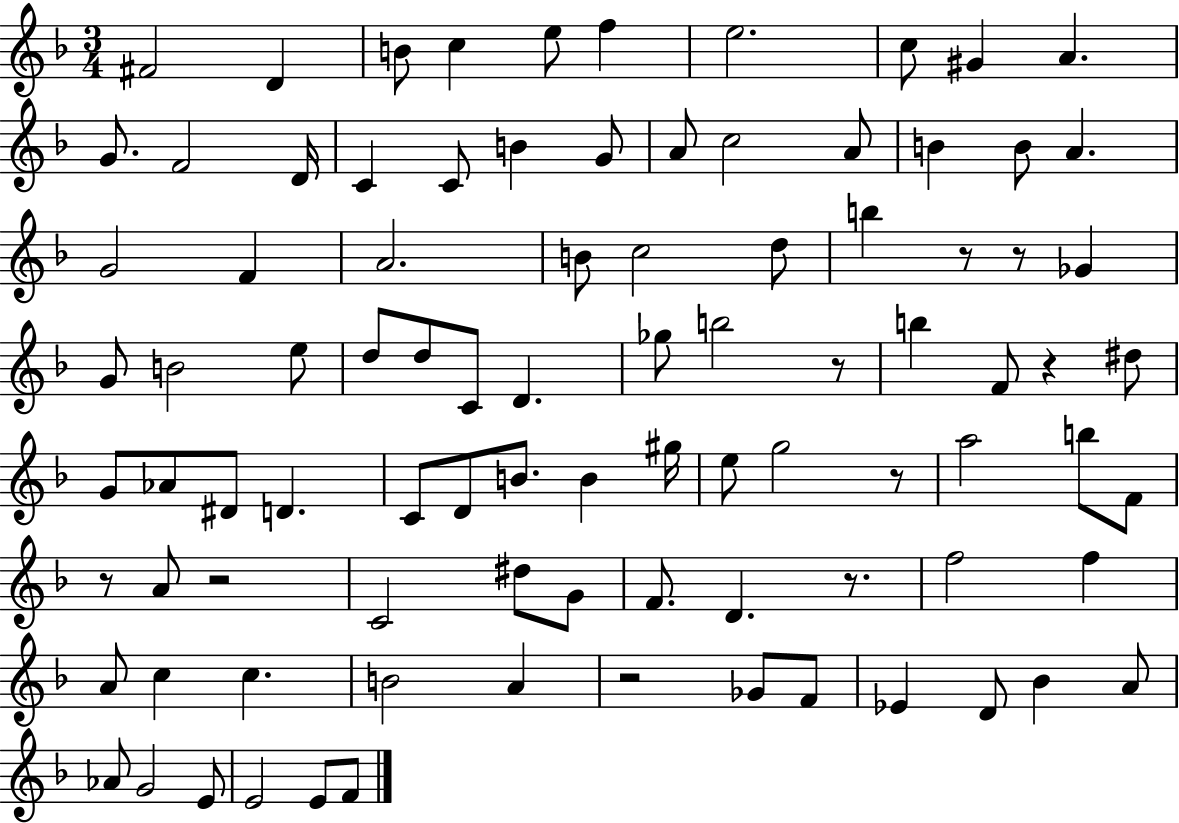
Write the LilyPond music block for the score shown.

{
  \clef treble
  \numericTimeSignature
  \time 3/4
  \key f \major
  fis'2 d'4 | b'8 c''4 e''8 f''4 | e''2. | c''8 gis'4 a'4. | \break g'8. f'2 d'16 | c'4 c'8 b'4 g'8 | a'8 c''2 a'8 | b'4 b'8 a'4. | \break g'2 f'4 | a'2. | b'8 c''2 d''8 | b''4 r8 r8 ges'4 | \break g'8 b'2 e''8 | d''8 d''8 c'8 d'4. | ges''8 b''2 r8 | b''4 f'8 r4 dis''8 | \break g'8 aes'8 dis'8 d'4. | c'8 d'8 b'8. b'4 gis''16 | e''8 g''2 r8 | a''2 b''8 f'8 | \break r8 a'8 r2 | c'2 dis''8 g'8 | f'8. d'4. r8. | f''2 f''4 | \break a'8 c''4 c''4. | b'2 a'4 | r2 ges'8 f'8 | ees'4 d'8 bes'4 a'8 | \break aes'8 g'2 e'8 | e'2 e'8 f'8 | \bar "|."
}